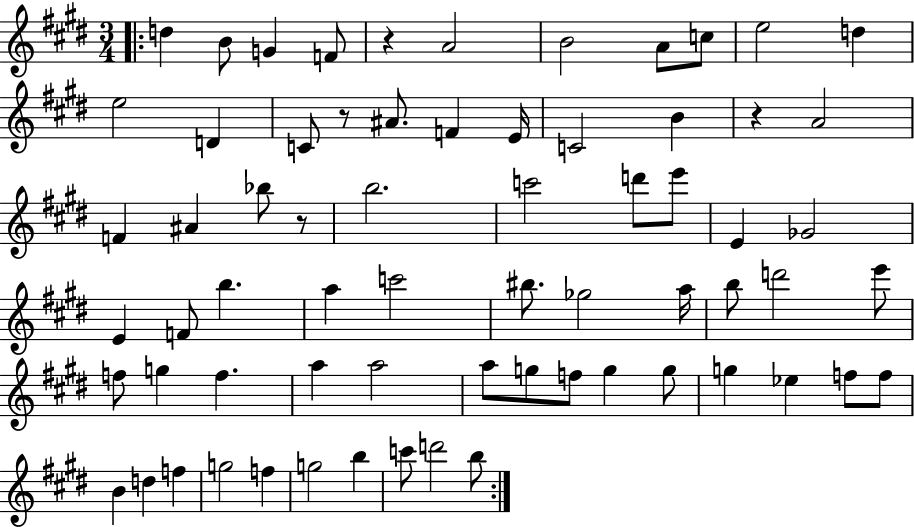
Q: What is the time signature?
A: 3/4